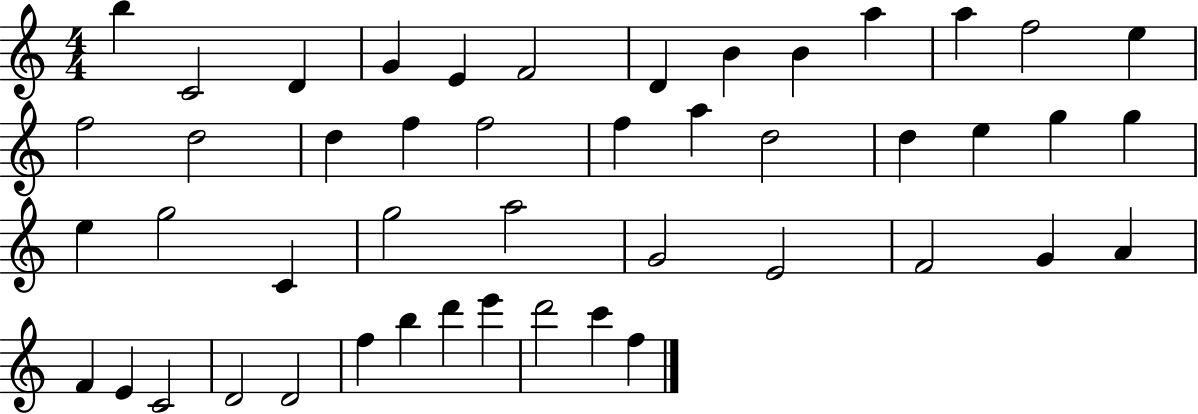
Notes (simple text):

B5/q C4/h D4/q G4/q E4/q F4/h D4/q B4/q B4/q A5/q A5/q F5/h E5/q F5/h D5/h D5/q F5/q F5/h F5/q A5/q D5/h D5/q E5/q G5/q G5/q E5/q G5/h C4/q G5/h A5/h G4/h E4/h F4/h G4/q A4/q F4/q E4/q C4/h D4/h D4/h F5/q B5/q D6/q E6/q D6/h C6/q F5/q